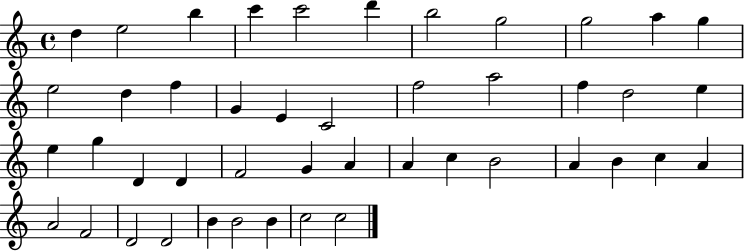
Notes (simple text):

D5/q E5/h B5/q C6/q C6/h D6/q B5/h G5/h G5/h A5/q G5/q E5/h D5/q F5/q G4/q E4/q C4/h F5/h A5/h F5/q D5/h E5/q E5/q G5/q D4/q D4/q F4/h G4/q A4/q A4/q C5/q B4/h A4/q B4/q C5/q A4/q A4/h F4/h D4/h D4/h B4/q B4/h B4/q C5/h C5/h